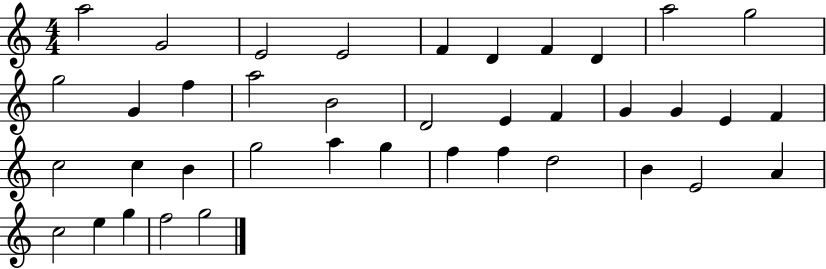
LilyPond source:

{
  \clef treble
  \numericTimeSignature
  \time 4/4
  \key c \major
  a''2 g'2 | e'2 e'2 | f'4 d'4 f'4 d'4 | a''2 g''2 | \break g''2 g'4 f''4 | a''2 b'2 | d'2 e'4 f'4 | g'4 g'4 e'4 f'4 | \break c''2 c''4 b'4 | g''2 a''4 g''4 | f''4 f''4 d''2 | b'4 e'2 a'4 | \break c''2 e''4 g''4 | f''2 g''2 | \bar "|."
}